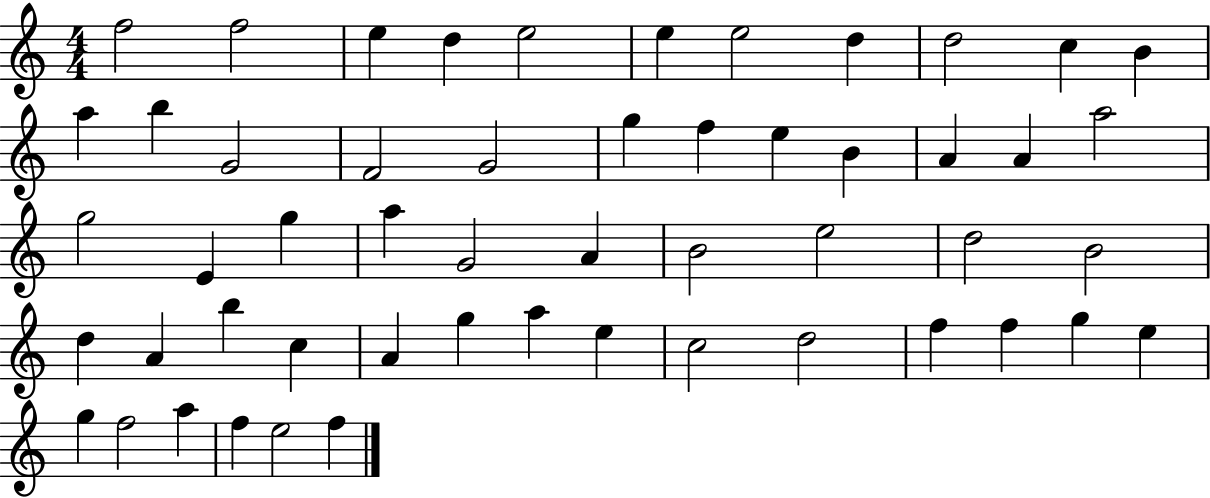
{
  \clef treble
  \numericTimeSignature
  \time 4/4
  \key c \major
  f''2 f''2 | e''4 d''4 e''2 | e''4 e''2 d''4 | d''2 c''4 b'4 | \break a''4 b''4 g'2 | f'2 g'2 | g''4 f''4 e''4 b'4 | a'4 a'4 a''2 | \break g''2 e'4 g''4 | a''4 g'2 a'4 | b'2 e''2 | d''2 b'2 | \break d''4 a'4 b''4 c''4 | a'4 g''4 a''4 e''4 | c''2 d''2 | f''4 f''4 g''4 e''4 | \break g''4 f''2 a''4 | f''4 e''2 f''4 | \bar "|."
}